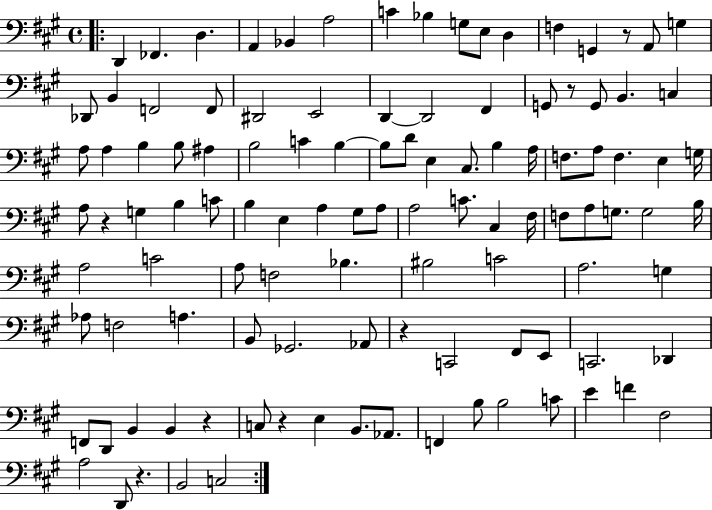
X:1
T:
M:C
L:1/8
K:A clef=bass
|: D,,2 _F,,3 D,3 | A,,2 _B,,2 A,4 | =C2 _B,2 =G, E, D,2 | =F,2 =G,,2 z A,, =G,2 |
_D,, B,,2 =F,,4 =F,, | ^D,,4 E,,4 | D,,2- D,,4 F,,2 | =G,, z =G,, B,,3 =C,2 |
A, A,2 B,2 B, ^A,2 | B,4 =C2 B,2- | B, D E,2 C,3/2 B,2 A,/2 | =F,3/2 A, =F,3 E,2 =G,/2 |
A, z2 =G,2 B,2 =C | B,2 E,2 A,2 G, A, | A,4 =C3/2 ^C,2 F,/2 | =F, A, =G,3/2 =G,4 B,/2 |
A,4 =C4 | A, =F,4 _B,3 | ^B,4 =C4 | A,6 =G,2 |
_A, =F,4 =A,3 | B,, _G,,6 _A,, | z2 =C,,4 F,, E,, | =C,,6 _D,,2 |
=F,, D,, B,,2 B,,2 z2 | =C, z2 E,2 B,,3/2 _A,,3/2 | =F,,2 B, B,4 =C | E2 =F2 ^F,4 |
A,4 D,, z3 | B,,4 =C,4 :|